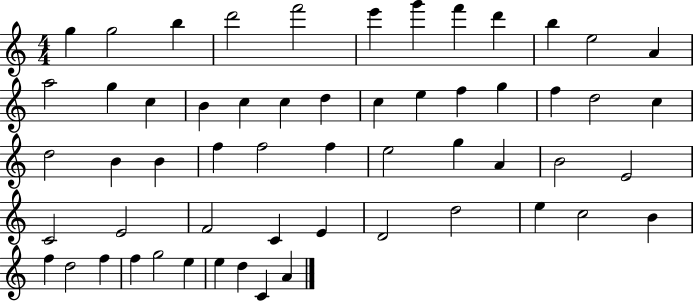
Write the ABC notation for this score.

X:1
T:
M:4/4
L:1/8
K:C
g2 g4 b2 | d'4 f'4 | e'2 g'2 f'2 d'2 | b2 e4 A2 |
a4 g2 c2 | B2 c2 c2 d2 | c2 e2 f2 g2 | f2 d4 c2 |
d4 B2 B2 | f2 f4 f2 | e4 g2 A2 | B4 E4 |
C4 E4 | F4 C2 E2 | D4 d4 | e2 c4 B2 |
f2 d4 f2 | f2 g4 e2 | e2 d2 C2 A2 |]